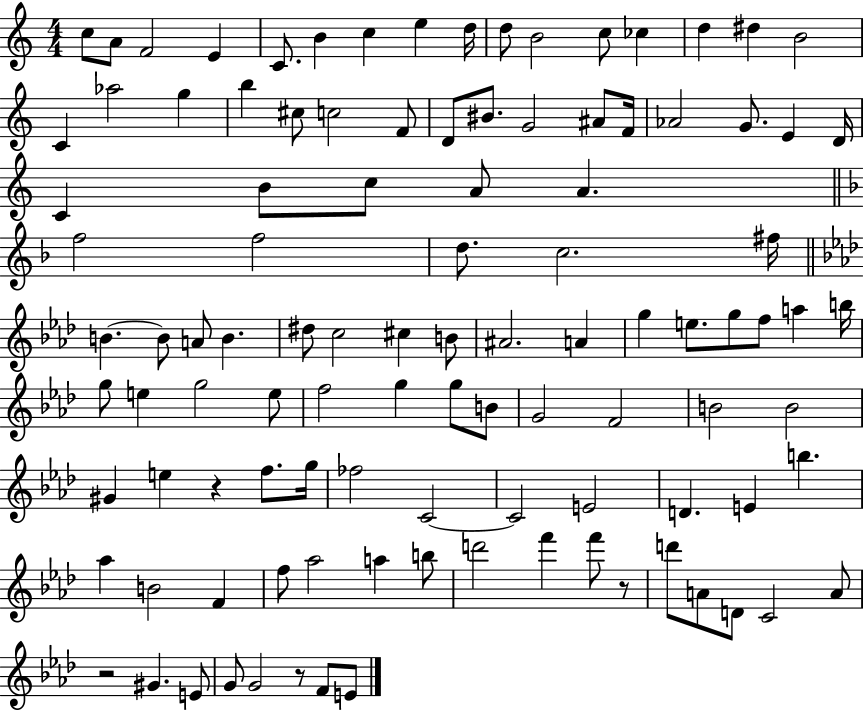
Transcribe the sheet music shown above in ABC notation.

X:1
T:
M:4/4
L:1/8
K:C
c A F4 E2 | C3/2 B2 c2 e2 d/2 | d B4 c _c2 | d2 ^d2 B4 |
C2 _a4 g2 | b2 ^c =c4 F | D ^B3/2 G4 ^A F/2 | _A4 G3/2 E2 D/2 |
C2 B c A A3 ||
K:Dm
f4 f4 | d3/2 c6 ^f/2 ||
K:Ab
=B3- =B =A =B3 | ^d c4 ^c2 =B | ^A6 =A2 | g2 =e3/2 g f =a2 =b/2 |
g =e2 g4 =e | f4 g2 g =B | G4 F4 | =B4 =B4 |
^G2 =e2 z2 f3/2 =g/2 | _f4 C4- | C4 =E4 | =D3 =E2 =b3 |
a2 =B4 F2 | f a4 =a2 =b | =d'4 f'2 f' z | =d' =A =D C4 =A |
z4 ^G3 =E | G G4 z F =E |]